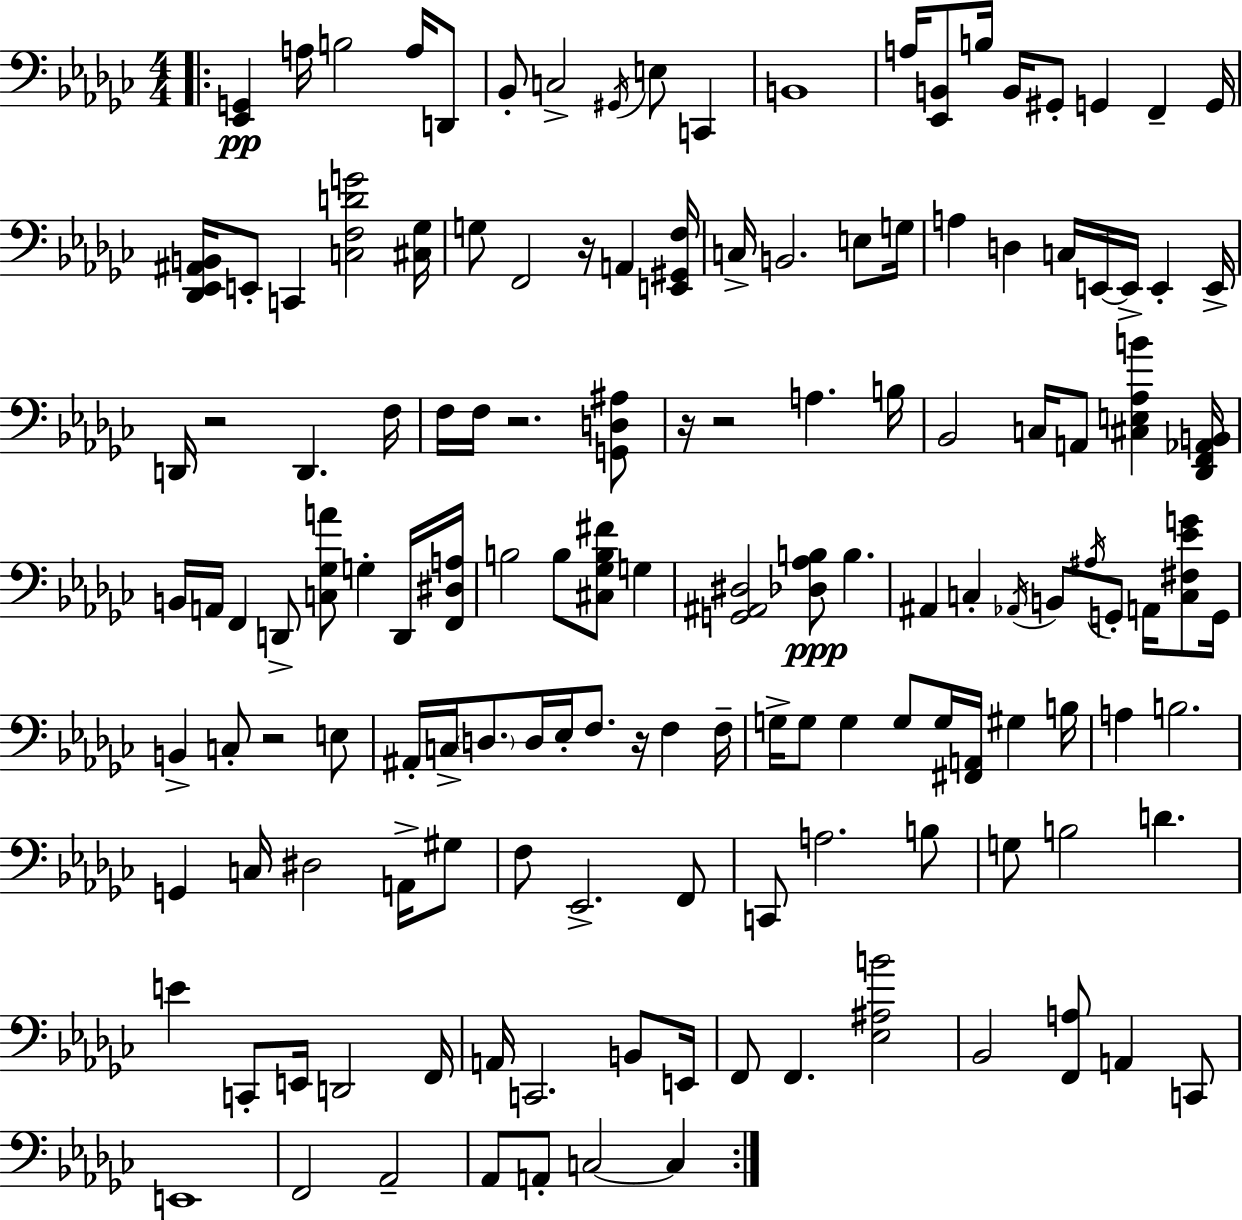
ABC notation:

X:1
T:
M:4/4
L:1/8
K:Ebm clef=bass
|: !pp![E,,=G,,]2 =A,/2 =B,4 =A,/2 =D,, | .B,, !accent!=C,4 {/^G,,/2} =E, =C,,2 | =B,,8 | =A,/2 [E,,=B,,] =B,/2 =B,,/2 .^G,, =G,,2 !tenuto!F,,2 =G,,/2 |
[D,,E,,^A,,=B,,]/2 .=E,, =C,,2 [=C,F,=D=G]4 [^C,_G,]/2 | =G, F,,4 z/2 =A,,2 [=E,,^G,,F,]/2 | !accent!=C,/2 =B,,6 =E, =G,/2 | =A,2 =D,2 =C,/2 =E,,/2- !accent!=E,,/2 .=E,,2 !accent!=E,,/2 |
=D,,/2 z4 =D,,3 F,/2 | F,/2 F,/2 z6 [=G,,=D,^A,] | z/2 z4 =A,3 =B,/2 | B,,4 =C,/2 =A,, [^C,=E,_A,=B]2 [D,,F,,_A,,=B,,]/2 |
=B,,/2 =A,,/2 F,,2 !accent!=D,, [=C,G,=A] .=G,2 =D,,/2 [F,,^D,=A,]/2 | =B,4 =B, [^C,G,=B,^F] =G,2 | [=G,,^A,,^D,]4 !ppp![_D,_A,=B,] =B,3 | ^A,,2 .=C,2 {/_A,,/2} =B,, {/^A,/2} .=G,, =A,,/2 [=C,^F,E=G] =G,,/2 |
!accent!=B,,2 .=C, z4 =E, | .^A,,/2 !accent!=C,/2 =D,3/2 =D,/2 .E,/2 F,3/2 z/2 F,2 !tenuto!F,/2 | !accent!=G,/2 =G, =G,2 =G, =G,/2 [^F,,=A,,]/2 ^G,2 =B,/2 | =A,2 =B,6 |
=G,,2 =C,/2 ^D,4 !accent!=A,,/2 ^G, | F, !accent!E,,6 F,, | =C,, =A,6 =B, | =G, =B,4 =D3 |
=E2 .=C,, =E,,/2 =D,,4 F,,/2 | =A,,/2 =C,,6 =B,, =E,,/2 | F,, F,,3 [E,^A,=B]4 | B,,4 [F,,=A,] =A,,2 =C,, |
=E,,8 | F,,4 !tenuto!A,,4 | A,, .=A,, =C,4- =C,2 :|